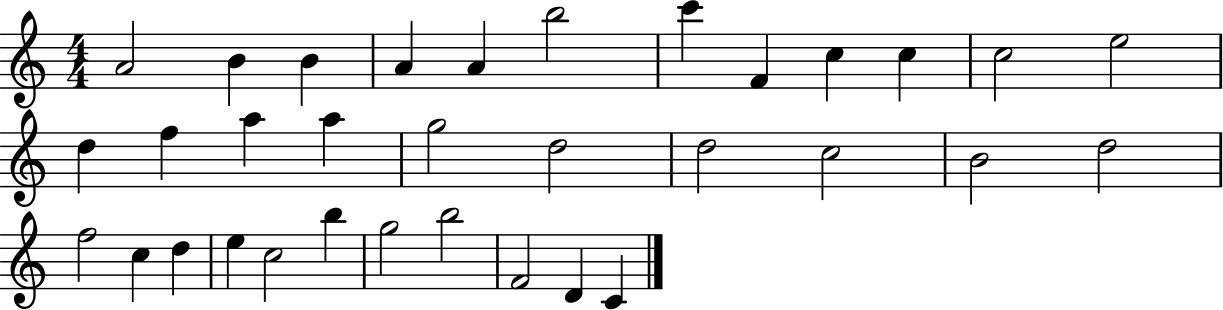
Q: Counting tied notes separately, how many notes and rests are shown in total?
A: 33